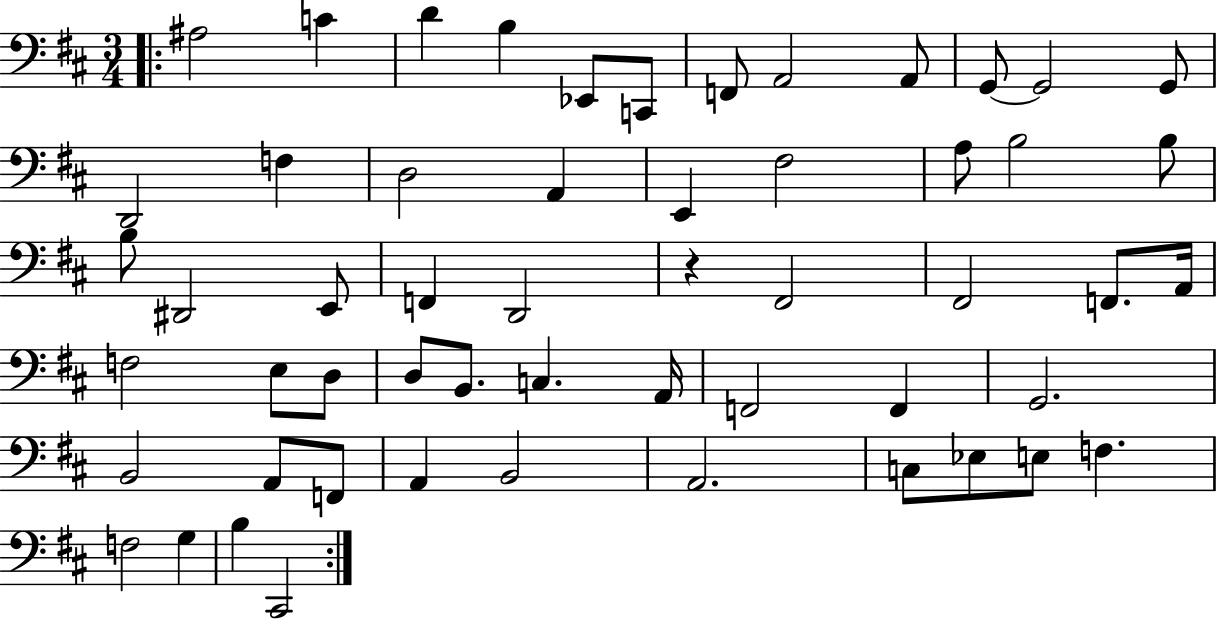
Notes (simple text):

A#3/h C4/q D4/q B3/q Eb2/e C2/e F2/e A2/h A2/e G2/e G2/h G2/e D2/h F3/q D3/h A2/q E2/q F#3/h A3/e B3/h B3/e B3/e D#2/h E2/e F2/q D2/h R/q F#2/h F#2/h F2/e. A2/s F3/h E3/e D3/e D3/e B2/e. C3/q. A2/s F2/h F2/q G2/h. B2/h A2/e F2/e A2/q B2/h A2/h. C3/e Eb3/e E3/e F3/q. F3/h G3/q B3/q C#2/h